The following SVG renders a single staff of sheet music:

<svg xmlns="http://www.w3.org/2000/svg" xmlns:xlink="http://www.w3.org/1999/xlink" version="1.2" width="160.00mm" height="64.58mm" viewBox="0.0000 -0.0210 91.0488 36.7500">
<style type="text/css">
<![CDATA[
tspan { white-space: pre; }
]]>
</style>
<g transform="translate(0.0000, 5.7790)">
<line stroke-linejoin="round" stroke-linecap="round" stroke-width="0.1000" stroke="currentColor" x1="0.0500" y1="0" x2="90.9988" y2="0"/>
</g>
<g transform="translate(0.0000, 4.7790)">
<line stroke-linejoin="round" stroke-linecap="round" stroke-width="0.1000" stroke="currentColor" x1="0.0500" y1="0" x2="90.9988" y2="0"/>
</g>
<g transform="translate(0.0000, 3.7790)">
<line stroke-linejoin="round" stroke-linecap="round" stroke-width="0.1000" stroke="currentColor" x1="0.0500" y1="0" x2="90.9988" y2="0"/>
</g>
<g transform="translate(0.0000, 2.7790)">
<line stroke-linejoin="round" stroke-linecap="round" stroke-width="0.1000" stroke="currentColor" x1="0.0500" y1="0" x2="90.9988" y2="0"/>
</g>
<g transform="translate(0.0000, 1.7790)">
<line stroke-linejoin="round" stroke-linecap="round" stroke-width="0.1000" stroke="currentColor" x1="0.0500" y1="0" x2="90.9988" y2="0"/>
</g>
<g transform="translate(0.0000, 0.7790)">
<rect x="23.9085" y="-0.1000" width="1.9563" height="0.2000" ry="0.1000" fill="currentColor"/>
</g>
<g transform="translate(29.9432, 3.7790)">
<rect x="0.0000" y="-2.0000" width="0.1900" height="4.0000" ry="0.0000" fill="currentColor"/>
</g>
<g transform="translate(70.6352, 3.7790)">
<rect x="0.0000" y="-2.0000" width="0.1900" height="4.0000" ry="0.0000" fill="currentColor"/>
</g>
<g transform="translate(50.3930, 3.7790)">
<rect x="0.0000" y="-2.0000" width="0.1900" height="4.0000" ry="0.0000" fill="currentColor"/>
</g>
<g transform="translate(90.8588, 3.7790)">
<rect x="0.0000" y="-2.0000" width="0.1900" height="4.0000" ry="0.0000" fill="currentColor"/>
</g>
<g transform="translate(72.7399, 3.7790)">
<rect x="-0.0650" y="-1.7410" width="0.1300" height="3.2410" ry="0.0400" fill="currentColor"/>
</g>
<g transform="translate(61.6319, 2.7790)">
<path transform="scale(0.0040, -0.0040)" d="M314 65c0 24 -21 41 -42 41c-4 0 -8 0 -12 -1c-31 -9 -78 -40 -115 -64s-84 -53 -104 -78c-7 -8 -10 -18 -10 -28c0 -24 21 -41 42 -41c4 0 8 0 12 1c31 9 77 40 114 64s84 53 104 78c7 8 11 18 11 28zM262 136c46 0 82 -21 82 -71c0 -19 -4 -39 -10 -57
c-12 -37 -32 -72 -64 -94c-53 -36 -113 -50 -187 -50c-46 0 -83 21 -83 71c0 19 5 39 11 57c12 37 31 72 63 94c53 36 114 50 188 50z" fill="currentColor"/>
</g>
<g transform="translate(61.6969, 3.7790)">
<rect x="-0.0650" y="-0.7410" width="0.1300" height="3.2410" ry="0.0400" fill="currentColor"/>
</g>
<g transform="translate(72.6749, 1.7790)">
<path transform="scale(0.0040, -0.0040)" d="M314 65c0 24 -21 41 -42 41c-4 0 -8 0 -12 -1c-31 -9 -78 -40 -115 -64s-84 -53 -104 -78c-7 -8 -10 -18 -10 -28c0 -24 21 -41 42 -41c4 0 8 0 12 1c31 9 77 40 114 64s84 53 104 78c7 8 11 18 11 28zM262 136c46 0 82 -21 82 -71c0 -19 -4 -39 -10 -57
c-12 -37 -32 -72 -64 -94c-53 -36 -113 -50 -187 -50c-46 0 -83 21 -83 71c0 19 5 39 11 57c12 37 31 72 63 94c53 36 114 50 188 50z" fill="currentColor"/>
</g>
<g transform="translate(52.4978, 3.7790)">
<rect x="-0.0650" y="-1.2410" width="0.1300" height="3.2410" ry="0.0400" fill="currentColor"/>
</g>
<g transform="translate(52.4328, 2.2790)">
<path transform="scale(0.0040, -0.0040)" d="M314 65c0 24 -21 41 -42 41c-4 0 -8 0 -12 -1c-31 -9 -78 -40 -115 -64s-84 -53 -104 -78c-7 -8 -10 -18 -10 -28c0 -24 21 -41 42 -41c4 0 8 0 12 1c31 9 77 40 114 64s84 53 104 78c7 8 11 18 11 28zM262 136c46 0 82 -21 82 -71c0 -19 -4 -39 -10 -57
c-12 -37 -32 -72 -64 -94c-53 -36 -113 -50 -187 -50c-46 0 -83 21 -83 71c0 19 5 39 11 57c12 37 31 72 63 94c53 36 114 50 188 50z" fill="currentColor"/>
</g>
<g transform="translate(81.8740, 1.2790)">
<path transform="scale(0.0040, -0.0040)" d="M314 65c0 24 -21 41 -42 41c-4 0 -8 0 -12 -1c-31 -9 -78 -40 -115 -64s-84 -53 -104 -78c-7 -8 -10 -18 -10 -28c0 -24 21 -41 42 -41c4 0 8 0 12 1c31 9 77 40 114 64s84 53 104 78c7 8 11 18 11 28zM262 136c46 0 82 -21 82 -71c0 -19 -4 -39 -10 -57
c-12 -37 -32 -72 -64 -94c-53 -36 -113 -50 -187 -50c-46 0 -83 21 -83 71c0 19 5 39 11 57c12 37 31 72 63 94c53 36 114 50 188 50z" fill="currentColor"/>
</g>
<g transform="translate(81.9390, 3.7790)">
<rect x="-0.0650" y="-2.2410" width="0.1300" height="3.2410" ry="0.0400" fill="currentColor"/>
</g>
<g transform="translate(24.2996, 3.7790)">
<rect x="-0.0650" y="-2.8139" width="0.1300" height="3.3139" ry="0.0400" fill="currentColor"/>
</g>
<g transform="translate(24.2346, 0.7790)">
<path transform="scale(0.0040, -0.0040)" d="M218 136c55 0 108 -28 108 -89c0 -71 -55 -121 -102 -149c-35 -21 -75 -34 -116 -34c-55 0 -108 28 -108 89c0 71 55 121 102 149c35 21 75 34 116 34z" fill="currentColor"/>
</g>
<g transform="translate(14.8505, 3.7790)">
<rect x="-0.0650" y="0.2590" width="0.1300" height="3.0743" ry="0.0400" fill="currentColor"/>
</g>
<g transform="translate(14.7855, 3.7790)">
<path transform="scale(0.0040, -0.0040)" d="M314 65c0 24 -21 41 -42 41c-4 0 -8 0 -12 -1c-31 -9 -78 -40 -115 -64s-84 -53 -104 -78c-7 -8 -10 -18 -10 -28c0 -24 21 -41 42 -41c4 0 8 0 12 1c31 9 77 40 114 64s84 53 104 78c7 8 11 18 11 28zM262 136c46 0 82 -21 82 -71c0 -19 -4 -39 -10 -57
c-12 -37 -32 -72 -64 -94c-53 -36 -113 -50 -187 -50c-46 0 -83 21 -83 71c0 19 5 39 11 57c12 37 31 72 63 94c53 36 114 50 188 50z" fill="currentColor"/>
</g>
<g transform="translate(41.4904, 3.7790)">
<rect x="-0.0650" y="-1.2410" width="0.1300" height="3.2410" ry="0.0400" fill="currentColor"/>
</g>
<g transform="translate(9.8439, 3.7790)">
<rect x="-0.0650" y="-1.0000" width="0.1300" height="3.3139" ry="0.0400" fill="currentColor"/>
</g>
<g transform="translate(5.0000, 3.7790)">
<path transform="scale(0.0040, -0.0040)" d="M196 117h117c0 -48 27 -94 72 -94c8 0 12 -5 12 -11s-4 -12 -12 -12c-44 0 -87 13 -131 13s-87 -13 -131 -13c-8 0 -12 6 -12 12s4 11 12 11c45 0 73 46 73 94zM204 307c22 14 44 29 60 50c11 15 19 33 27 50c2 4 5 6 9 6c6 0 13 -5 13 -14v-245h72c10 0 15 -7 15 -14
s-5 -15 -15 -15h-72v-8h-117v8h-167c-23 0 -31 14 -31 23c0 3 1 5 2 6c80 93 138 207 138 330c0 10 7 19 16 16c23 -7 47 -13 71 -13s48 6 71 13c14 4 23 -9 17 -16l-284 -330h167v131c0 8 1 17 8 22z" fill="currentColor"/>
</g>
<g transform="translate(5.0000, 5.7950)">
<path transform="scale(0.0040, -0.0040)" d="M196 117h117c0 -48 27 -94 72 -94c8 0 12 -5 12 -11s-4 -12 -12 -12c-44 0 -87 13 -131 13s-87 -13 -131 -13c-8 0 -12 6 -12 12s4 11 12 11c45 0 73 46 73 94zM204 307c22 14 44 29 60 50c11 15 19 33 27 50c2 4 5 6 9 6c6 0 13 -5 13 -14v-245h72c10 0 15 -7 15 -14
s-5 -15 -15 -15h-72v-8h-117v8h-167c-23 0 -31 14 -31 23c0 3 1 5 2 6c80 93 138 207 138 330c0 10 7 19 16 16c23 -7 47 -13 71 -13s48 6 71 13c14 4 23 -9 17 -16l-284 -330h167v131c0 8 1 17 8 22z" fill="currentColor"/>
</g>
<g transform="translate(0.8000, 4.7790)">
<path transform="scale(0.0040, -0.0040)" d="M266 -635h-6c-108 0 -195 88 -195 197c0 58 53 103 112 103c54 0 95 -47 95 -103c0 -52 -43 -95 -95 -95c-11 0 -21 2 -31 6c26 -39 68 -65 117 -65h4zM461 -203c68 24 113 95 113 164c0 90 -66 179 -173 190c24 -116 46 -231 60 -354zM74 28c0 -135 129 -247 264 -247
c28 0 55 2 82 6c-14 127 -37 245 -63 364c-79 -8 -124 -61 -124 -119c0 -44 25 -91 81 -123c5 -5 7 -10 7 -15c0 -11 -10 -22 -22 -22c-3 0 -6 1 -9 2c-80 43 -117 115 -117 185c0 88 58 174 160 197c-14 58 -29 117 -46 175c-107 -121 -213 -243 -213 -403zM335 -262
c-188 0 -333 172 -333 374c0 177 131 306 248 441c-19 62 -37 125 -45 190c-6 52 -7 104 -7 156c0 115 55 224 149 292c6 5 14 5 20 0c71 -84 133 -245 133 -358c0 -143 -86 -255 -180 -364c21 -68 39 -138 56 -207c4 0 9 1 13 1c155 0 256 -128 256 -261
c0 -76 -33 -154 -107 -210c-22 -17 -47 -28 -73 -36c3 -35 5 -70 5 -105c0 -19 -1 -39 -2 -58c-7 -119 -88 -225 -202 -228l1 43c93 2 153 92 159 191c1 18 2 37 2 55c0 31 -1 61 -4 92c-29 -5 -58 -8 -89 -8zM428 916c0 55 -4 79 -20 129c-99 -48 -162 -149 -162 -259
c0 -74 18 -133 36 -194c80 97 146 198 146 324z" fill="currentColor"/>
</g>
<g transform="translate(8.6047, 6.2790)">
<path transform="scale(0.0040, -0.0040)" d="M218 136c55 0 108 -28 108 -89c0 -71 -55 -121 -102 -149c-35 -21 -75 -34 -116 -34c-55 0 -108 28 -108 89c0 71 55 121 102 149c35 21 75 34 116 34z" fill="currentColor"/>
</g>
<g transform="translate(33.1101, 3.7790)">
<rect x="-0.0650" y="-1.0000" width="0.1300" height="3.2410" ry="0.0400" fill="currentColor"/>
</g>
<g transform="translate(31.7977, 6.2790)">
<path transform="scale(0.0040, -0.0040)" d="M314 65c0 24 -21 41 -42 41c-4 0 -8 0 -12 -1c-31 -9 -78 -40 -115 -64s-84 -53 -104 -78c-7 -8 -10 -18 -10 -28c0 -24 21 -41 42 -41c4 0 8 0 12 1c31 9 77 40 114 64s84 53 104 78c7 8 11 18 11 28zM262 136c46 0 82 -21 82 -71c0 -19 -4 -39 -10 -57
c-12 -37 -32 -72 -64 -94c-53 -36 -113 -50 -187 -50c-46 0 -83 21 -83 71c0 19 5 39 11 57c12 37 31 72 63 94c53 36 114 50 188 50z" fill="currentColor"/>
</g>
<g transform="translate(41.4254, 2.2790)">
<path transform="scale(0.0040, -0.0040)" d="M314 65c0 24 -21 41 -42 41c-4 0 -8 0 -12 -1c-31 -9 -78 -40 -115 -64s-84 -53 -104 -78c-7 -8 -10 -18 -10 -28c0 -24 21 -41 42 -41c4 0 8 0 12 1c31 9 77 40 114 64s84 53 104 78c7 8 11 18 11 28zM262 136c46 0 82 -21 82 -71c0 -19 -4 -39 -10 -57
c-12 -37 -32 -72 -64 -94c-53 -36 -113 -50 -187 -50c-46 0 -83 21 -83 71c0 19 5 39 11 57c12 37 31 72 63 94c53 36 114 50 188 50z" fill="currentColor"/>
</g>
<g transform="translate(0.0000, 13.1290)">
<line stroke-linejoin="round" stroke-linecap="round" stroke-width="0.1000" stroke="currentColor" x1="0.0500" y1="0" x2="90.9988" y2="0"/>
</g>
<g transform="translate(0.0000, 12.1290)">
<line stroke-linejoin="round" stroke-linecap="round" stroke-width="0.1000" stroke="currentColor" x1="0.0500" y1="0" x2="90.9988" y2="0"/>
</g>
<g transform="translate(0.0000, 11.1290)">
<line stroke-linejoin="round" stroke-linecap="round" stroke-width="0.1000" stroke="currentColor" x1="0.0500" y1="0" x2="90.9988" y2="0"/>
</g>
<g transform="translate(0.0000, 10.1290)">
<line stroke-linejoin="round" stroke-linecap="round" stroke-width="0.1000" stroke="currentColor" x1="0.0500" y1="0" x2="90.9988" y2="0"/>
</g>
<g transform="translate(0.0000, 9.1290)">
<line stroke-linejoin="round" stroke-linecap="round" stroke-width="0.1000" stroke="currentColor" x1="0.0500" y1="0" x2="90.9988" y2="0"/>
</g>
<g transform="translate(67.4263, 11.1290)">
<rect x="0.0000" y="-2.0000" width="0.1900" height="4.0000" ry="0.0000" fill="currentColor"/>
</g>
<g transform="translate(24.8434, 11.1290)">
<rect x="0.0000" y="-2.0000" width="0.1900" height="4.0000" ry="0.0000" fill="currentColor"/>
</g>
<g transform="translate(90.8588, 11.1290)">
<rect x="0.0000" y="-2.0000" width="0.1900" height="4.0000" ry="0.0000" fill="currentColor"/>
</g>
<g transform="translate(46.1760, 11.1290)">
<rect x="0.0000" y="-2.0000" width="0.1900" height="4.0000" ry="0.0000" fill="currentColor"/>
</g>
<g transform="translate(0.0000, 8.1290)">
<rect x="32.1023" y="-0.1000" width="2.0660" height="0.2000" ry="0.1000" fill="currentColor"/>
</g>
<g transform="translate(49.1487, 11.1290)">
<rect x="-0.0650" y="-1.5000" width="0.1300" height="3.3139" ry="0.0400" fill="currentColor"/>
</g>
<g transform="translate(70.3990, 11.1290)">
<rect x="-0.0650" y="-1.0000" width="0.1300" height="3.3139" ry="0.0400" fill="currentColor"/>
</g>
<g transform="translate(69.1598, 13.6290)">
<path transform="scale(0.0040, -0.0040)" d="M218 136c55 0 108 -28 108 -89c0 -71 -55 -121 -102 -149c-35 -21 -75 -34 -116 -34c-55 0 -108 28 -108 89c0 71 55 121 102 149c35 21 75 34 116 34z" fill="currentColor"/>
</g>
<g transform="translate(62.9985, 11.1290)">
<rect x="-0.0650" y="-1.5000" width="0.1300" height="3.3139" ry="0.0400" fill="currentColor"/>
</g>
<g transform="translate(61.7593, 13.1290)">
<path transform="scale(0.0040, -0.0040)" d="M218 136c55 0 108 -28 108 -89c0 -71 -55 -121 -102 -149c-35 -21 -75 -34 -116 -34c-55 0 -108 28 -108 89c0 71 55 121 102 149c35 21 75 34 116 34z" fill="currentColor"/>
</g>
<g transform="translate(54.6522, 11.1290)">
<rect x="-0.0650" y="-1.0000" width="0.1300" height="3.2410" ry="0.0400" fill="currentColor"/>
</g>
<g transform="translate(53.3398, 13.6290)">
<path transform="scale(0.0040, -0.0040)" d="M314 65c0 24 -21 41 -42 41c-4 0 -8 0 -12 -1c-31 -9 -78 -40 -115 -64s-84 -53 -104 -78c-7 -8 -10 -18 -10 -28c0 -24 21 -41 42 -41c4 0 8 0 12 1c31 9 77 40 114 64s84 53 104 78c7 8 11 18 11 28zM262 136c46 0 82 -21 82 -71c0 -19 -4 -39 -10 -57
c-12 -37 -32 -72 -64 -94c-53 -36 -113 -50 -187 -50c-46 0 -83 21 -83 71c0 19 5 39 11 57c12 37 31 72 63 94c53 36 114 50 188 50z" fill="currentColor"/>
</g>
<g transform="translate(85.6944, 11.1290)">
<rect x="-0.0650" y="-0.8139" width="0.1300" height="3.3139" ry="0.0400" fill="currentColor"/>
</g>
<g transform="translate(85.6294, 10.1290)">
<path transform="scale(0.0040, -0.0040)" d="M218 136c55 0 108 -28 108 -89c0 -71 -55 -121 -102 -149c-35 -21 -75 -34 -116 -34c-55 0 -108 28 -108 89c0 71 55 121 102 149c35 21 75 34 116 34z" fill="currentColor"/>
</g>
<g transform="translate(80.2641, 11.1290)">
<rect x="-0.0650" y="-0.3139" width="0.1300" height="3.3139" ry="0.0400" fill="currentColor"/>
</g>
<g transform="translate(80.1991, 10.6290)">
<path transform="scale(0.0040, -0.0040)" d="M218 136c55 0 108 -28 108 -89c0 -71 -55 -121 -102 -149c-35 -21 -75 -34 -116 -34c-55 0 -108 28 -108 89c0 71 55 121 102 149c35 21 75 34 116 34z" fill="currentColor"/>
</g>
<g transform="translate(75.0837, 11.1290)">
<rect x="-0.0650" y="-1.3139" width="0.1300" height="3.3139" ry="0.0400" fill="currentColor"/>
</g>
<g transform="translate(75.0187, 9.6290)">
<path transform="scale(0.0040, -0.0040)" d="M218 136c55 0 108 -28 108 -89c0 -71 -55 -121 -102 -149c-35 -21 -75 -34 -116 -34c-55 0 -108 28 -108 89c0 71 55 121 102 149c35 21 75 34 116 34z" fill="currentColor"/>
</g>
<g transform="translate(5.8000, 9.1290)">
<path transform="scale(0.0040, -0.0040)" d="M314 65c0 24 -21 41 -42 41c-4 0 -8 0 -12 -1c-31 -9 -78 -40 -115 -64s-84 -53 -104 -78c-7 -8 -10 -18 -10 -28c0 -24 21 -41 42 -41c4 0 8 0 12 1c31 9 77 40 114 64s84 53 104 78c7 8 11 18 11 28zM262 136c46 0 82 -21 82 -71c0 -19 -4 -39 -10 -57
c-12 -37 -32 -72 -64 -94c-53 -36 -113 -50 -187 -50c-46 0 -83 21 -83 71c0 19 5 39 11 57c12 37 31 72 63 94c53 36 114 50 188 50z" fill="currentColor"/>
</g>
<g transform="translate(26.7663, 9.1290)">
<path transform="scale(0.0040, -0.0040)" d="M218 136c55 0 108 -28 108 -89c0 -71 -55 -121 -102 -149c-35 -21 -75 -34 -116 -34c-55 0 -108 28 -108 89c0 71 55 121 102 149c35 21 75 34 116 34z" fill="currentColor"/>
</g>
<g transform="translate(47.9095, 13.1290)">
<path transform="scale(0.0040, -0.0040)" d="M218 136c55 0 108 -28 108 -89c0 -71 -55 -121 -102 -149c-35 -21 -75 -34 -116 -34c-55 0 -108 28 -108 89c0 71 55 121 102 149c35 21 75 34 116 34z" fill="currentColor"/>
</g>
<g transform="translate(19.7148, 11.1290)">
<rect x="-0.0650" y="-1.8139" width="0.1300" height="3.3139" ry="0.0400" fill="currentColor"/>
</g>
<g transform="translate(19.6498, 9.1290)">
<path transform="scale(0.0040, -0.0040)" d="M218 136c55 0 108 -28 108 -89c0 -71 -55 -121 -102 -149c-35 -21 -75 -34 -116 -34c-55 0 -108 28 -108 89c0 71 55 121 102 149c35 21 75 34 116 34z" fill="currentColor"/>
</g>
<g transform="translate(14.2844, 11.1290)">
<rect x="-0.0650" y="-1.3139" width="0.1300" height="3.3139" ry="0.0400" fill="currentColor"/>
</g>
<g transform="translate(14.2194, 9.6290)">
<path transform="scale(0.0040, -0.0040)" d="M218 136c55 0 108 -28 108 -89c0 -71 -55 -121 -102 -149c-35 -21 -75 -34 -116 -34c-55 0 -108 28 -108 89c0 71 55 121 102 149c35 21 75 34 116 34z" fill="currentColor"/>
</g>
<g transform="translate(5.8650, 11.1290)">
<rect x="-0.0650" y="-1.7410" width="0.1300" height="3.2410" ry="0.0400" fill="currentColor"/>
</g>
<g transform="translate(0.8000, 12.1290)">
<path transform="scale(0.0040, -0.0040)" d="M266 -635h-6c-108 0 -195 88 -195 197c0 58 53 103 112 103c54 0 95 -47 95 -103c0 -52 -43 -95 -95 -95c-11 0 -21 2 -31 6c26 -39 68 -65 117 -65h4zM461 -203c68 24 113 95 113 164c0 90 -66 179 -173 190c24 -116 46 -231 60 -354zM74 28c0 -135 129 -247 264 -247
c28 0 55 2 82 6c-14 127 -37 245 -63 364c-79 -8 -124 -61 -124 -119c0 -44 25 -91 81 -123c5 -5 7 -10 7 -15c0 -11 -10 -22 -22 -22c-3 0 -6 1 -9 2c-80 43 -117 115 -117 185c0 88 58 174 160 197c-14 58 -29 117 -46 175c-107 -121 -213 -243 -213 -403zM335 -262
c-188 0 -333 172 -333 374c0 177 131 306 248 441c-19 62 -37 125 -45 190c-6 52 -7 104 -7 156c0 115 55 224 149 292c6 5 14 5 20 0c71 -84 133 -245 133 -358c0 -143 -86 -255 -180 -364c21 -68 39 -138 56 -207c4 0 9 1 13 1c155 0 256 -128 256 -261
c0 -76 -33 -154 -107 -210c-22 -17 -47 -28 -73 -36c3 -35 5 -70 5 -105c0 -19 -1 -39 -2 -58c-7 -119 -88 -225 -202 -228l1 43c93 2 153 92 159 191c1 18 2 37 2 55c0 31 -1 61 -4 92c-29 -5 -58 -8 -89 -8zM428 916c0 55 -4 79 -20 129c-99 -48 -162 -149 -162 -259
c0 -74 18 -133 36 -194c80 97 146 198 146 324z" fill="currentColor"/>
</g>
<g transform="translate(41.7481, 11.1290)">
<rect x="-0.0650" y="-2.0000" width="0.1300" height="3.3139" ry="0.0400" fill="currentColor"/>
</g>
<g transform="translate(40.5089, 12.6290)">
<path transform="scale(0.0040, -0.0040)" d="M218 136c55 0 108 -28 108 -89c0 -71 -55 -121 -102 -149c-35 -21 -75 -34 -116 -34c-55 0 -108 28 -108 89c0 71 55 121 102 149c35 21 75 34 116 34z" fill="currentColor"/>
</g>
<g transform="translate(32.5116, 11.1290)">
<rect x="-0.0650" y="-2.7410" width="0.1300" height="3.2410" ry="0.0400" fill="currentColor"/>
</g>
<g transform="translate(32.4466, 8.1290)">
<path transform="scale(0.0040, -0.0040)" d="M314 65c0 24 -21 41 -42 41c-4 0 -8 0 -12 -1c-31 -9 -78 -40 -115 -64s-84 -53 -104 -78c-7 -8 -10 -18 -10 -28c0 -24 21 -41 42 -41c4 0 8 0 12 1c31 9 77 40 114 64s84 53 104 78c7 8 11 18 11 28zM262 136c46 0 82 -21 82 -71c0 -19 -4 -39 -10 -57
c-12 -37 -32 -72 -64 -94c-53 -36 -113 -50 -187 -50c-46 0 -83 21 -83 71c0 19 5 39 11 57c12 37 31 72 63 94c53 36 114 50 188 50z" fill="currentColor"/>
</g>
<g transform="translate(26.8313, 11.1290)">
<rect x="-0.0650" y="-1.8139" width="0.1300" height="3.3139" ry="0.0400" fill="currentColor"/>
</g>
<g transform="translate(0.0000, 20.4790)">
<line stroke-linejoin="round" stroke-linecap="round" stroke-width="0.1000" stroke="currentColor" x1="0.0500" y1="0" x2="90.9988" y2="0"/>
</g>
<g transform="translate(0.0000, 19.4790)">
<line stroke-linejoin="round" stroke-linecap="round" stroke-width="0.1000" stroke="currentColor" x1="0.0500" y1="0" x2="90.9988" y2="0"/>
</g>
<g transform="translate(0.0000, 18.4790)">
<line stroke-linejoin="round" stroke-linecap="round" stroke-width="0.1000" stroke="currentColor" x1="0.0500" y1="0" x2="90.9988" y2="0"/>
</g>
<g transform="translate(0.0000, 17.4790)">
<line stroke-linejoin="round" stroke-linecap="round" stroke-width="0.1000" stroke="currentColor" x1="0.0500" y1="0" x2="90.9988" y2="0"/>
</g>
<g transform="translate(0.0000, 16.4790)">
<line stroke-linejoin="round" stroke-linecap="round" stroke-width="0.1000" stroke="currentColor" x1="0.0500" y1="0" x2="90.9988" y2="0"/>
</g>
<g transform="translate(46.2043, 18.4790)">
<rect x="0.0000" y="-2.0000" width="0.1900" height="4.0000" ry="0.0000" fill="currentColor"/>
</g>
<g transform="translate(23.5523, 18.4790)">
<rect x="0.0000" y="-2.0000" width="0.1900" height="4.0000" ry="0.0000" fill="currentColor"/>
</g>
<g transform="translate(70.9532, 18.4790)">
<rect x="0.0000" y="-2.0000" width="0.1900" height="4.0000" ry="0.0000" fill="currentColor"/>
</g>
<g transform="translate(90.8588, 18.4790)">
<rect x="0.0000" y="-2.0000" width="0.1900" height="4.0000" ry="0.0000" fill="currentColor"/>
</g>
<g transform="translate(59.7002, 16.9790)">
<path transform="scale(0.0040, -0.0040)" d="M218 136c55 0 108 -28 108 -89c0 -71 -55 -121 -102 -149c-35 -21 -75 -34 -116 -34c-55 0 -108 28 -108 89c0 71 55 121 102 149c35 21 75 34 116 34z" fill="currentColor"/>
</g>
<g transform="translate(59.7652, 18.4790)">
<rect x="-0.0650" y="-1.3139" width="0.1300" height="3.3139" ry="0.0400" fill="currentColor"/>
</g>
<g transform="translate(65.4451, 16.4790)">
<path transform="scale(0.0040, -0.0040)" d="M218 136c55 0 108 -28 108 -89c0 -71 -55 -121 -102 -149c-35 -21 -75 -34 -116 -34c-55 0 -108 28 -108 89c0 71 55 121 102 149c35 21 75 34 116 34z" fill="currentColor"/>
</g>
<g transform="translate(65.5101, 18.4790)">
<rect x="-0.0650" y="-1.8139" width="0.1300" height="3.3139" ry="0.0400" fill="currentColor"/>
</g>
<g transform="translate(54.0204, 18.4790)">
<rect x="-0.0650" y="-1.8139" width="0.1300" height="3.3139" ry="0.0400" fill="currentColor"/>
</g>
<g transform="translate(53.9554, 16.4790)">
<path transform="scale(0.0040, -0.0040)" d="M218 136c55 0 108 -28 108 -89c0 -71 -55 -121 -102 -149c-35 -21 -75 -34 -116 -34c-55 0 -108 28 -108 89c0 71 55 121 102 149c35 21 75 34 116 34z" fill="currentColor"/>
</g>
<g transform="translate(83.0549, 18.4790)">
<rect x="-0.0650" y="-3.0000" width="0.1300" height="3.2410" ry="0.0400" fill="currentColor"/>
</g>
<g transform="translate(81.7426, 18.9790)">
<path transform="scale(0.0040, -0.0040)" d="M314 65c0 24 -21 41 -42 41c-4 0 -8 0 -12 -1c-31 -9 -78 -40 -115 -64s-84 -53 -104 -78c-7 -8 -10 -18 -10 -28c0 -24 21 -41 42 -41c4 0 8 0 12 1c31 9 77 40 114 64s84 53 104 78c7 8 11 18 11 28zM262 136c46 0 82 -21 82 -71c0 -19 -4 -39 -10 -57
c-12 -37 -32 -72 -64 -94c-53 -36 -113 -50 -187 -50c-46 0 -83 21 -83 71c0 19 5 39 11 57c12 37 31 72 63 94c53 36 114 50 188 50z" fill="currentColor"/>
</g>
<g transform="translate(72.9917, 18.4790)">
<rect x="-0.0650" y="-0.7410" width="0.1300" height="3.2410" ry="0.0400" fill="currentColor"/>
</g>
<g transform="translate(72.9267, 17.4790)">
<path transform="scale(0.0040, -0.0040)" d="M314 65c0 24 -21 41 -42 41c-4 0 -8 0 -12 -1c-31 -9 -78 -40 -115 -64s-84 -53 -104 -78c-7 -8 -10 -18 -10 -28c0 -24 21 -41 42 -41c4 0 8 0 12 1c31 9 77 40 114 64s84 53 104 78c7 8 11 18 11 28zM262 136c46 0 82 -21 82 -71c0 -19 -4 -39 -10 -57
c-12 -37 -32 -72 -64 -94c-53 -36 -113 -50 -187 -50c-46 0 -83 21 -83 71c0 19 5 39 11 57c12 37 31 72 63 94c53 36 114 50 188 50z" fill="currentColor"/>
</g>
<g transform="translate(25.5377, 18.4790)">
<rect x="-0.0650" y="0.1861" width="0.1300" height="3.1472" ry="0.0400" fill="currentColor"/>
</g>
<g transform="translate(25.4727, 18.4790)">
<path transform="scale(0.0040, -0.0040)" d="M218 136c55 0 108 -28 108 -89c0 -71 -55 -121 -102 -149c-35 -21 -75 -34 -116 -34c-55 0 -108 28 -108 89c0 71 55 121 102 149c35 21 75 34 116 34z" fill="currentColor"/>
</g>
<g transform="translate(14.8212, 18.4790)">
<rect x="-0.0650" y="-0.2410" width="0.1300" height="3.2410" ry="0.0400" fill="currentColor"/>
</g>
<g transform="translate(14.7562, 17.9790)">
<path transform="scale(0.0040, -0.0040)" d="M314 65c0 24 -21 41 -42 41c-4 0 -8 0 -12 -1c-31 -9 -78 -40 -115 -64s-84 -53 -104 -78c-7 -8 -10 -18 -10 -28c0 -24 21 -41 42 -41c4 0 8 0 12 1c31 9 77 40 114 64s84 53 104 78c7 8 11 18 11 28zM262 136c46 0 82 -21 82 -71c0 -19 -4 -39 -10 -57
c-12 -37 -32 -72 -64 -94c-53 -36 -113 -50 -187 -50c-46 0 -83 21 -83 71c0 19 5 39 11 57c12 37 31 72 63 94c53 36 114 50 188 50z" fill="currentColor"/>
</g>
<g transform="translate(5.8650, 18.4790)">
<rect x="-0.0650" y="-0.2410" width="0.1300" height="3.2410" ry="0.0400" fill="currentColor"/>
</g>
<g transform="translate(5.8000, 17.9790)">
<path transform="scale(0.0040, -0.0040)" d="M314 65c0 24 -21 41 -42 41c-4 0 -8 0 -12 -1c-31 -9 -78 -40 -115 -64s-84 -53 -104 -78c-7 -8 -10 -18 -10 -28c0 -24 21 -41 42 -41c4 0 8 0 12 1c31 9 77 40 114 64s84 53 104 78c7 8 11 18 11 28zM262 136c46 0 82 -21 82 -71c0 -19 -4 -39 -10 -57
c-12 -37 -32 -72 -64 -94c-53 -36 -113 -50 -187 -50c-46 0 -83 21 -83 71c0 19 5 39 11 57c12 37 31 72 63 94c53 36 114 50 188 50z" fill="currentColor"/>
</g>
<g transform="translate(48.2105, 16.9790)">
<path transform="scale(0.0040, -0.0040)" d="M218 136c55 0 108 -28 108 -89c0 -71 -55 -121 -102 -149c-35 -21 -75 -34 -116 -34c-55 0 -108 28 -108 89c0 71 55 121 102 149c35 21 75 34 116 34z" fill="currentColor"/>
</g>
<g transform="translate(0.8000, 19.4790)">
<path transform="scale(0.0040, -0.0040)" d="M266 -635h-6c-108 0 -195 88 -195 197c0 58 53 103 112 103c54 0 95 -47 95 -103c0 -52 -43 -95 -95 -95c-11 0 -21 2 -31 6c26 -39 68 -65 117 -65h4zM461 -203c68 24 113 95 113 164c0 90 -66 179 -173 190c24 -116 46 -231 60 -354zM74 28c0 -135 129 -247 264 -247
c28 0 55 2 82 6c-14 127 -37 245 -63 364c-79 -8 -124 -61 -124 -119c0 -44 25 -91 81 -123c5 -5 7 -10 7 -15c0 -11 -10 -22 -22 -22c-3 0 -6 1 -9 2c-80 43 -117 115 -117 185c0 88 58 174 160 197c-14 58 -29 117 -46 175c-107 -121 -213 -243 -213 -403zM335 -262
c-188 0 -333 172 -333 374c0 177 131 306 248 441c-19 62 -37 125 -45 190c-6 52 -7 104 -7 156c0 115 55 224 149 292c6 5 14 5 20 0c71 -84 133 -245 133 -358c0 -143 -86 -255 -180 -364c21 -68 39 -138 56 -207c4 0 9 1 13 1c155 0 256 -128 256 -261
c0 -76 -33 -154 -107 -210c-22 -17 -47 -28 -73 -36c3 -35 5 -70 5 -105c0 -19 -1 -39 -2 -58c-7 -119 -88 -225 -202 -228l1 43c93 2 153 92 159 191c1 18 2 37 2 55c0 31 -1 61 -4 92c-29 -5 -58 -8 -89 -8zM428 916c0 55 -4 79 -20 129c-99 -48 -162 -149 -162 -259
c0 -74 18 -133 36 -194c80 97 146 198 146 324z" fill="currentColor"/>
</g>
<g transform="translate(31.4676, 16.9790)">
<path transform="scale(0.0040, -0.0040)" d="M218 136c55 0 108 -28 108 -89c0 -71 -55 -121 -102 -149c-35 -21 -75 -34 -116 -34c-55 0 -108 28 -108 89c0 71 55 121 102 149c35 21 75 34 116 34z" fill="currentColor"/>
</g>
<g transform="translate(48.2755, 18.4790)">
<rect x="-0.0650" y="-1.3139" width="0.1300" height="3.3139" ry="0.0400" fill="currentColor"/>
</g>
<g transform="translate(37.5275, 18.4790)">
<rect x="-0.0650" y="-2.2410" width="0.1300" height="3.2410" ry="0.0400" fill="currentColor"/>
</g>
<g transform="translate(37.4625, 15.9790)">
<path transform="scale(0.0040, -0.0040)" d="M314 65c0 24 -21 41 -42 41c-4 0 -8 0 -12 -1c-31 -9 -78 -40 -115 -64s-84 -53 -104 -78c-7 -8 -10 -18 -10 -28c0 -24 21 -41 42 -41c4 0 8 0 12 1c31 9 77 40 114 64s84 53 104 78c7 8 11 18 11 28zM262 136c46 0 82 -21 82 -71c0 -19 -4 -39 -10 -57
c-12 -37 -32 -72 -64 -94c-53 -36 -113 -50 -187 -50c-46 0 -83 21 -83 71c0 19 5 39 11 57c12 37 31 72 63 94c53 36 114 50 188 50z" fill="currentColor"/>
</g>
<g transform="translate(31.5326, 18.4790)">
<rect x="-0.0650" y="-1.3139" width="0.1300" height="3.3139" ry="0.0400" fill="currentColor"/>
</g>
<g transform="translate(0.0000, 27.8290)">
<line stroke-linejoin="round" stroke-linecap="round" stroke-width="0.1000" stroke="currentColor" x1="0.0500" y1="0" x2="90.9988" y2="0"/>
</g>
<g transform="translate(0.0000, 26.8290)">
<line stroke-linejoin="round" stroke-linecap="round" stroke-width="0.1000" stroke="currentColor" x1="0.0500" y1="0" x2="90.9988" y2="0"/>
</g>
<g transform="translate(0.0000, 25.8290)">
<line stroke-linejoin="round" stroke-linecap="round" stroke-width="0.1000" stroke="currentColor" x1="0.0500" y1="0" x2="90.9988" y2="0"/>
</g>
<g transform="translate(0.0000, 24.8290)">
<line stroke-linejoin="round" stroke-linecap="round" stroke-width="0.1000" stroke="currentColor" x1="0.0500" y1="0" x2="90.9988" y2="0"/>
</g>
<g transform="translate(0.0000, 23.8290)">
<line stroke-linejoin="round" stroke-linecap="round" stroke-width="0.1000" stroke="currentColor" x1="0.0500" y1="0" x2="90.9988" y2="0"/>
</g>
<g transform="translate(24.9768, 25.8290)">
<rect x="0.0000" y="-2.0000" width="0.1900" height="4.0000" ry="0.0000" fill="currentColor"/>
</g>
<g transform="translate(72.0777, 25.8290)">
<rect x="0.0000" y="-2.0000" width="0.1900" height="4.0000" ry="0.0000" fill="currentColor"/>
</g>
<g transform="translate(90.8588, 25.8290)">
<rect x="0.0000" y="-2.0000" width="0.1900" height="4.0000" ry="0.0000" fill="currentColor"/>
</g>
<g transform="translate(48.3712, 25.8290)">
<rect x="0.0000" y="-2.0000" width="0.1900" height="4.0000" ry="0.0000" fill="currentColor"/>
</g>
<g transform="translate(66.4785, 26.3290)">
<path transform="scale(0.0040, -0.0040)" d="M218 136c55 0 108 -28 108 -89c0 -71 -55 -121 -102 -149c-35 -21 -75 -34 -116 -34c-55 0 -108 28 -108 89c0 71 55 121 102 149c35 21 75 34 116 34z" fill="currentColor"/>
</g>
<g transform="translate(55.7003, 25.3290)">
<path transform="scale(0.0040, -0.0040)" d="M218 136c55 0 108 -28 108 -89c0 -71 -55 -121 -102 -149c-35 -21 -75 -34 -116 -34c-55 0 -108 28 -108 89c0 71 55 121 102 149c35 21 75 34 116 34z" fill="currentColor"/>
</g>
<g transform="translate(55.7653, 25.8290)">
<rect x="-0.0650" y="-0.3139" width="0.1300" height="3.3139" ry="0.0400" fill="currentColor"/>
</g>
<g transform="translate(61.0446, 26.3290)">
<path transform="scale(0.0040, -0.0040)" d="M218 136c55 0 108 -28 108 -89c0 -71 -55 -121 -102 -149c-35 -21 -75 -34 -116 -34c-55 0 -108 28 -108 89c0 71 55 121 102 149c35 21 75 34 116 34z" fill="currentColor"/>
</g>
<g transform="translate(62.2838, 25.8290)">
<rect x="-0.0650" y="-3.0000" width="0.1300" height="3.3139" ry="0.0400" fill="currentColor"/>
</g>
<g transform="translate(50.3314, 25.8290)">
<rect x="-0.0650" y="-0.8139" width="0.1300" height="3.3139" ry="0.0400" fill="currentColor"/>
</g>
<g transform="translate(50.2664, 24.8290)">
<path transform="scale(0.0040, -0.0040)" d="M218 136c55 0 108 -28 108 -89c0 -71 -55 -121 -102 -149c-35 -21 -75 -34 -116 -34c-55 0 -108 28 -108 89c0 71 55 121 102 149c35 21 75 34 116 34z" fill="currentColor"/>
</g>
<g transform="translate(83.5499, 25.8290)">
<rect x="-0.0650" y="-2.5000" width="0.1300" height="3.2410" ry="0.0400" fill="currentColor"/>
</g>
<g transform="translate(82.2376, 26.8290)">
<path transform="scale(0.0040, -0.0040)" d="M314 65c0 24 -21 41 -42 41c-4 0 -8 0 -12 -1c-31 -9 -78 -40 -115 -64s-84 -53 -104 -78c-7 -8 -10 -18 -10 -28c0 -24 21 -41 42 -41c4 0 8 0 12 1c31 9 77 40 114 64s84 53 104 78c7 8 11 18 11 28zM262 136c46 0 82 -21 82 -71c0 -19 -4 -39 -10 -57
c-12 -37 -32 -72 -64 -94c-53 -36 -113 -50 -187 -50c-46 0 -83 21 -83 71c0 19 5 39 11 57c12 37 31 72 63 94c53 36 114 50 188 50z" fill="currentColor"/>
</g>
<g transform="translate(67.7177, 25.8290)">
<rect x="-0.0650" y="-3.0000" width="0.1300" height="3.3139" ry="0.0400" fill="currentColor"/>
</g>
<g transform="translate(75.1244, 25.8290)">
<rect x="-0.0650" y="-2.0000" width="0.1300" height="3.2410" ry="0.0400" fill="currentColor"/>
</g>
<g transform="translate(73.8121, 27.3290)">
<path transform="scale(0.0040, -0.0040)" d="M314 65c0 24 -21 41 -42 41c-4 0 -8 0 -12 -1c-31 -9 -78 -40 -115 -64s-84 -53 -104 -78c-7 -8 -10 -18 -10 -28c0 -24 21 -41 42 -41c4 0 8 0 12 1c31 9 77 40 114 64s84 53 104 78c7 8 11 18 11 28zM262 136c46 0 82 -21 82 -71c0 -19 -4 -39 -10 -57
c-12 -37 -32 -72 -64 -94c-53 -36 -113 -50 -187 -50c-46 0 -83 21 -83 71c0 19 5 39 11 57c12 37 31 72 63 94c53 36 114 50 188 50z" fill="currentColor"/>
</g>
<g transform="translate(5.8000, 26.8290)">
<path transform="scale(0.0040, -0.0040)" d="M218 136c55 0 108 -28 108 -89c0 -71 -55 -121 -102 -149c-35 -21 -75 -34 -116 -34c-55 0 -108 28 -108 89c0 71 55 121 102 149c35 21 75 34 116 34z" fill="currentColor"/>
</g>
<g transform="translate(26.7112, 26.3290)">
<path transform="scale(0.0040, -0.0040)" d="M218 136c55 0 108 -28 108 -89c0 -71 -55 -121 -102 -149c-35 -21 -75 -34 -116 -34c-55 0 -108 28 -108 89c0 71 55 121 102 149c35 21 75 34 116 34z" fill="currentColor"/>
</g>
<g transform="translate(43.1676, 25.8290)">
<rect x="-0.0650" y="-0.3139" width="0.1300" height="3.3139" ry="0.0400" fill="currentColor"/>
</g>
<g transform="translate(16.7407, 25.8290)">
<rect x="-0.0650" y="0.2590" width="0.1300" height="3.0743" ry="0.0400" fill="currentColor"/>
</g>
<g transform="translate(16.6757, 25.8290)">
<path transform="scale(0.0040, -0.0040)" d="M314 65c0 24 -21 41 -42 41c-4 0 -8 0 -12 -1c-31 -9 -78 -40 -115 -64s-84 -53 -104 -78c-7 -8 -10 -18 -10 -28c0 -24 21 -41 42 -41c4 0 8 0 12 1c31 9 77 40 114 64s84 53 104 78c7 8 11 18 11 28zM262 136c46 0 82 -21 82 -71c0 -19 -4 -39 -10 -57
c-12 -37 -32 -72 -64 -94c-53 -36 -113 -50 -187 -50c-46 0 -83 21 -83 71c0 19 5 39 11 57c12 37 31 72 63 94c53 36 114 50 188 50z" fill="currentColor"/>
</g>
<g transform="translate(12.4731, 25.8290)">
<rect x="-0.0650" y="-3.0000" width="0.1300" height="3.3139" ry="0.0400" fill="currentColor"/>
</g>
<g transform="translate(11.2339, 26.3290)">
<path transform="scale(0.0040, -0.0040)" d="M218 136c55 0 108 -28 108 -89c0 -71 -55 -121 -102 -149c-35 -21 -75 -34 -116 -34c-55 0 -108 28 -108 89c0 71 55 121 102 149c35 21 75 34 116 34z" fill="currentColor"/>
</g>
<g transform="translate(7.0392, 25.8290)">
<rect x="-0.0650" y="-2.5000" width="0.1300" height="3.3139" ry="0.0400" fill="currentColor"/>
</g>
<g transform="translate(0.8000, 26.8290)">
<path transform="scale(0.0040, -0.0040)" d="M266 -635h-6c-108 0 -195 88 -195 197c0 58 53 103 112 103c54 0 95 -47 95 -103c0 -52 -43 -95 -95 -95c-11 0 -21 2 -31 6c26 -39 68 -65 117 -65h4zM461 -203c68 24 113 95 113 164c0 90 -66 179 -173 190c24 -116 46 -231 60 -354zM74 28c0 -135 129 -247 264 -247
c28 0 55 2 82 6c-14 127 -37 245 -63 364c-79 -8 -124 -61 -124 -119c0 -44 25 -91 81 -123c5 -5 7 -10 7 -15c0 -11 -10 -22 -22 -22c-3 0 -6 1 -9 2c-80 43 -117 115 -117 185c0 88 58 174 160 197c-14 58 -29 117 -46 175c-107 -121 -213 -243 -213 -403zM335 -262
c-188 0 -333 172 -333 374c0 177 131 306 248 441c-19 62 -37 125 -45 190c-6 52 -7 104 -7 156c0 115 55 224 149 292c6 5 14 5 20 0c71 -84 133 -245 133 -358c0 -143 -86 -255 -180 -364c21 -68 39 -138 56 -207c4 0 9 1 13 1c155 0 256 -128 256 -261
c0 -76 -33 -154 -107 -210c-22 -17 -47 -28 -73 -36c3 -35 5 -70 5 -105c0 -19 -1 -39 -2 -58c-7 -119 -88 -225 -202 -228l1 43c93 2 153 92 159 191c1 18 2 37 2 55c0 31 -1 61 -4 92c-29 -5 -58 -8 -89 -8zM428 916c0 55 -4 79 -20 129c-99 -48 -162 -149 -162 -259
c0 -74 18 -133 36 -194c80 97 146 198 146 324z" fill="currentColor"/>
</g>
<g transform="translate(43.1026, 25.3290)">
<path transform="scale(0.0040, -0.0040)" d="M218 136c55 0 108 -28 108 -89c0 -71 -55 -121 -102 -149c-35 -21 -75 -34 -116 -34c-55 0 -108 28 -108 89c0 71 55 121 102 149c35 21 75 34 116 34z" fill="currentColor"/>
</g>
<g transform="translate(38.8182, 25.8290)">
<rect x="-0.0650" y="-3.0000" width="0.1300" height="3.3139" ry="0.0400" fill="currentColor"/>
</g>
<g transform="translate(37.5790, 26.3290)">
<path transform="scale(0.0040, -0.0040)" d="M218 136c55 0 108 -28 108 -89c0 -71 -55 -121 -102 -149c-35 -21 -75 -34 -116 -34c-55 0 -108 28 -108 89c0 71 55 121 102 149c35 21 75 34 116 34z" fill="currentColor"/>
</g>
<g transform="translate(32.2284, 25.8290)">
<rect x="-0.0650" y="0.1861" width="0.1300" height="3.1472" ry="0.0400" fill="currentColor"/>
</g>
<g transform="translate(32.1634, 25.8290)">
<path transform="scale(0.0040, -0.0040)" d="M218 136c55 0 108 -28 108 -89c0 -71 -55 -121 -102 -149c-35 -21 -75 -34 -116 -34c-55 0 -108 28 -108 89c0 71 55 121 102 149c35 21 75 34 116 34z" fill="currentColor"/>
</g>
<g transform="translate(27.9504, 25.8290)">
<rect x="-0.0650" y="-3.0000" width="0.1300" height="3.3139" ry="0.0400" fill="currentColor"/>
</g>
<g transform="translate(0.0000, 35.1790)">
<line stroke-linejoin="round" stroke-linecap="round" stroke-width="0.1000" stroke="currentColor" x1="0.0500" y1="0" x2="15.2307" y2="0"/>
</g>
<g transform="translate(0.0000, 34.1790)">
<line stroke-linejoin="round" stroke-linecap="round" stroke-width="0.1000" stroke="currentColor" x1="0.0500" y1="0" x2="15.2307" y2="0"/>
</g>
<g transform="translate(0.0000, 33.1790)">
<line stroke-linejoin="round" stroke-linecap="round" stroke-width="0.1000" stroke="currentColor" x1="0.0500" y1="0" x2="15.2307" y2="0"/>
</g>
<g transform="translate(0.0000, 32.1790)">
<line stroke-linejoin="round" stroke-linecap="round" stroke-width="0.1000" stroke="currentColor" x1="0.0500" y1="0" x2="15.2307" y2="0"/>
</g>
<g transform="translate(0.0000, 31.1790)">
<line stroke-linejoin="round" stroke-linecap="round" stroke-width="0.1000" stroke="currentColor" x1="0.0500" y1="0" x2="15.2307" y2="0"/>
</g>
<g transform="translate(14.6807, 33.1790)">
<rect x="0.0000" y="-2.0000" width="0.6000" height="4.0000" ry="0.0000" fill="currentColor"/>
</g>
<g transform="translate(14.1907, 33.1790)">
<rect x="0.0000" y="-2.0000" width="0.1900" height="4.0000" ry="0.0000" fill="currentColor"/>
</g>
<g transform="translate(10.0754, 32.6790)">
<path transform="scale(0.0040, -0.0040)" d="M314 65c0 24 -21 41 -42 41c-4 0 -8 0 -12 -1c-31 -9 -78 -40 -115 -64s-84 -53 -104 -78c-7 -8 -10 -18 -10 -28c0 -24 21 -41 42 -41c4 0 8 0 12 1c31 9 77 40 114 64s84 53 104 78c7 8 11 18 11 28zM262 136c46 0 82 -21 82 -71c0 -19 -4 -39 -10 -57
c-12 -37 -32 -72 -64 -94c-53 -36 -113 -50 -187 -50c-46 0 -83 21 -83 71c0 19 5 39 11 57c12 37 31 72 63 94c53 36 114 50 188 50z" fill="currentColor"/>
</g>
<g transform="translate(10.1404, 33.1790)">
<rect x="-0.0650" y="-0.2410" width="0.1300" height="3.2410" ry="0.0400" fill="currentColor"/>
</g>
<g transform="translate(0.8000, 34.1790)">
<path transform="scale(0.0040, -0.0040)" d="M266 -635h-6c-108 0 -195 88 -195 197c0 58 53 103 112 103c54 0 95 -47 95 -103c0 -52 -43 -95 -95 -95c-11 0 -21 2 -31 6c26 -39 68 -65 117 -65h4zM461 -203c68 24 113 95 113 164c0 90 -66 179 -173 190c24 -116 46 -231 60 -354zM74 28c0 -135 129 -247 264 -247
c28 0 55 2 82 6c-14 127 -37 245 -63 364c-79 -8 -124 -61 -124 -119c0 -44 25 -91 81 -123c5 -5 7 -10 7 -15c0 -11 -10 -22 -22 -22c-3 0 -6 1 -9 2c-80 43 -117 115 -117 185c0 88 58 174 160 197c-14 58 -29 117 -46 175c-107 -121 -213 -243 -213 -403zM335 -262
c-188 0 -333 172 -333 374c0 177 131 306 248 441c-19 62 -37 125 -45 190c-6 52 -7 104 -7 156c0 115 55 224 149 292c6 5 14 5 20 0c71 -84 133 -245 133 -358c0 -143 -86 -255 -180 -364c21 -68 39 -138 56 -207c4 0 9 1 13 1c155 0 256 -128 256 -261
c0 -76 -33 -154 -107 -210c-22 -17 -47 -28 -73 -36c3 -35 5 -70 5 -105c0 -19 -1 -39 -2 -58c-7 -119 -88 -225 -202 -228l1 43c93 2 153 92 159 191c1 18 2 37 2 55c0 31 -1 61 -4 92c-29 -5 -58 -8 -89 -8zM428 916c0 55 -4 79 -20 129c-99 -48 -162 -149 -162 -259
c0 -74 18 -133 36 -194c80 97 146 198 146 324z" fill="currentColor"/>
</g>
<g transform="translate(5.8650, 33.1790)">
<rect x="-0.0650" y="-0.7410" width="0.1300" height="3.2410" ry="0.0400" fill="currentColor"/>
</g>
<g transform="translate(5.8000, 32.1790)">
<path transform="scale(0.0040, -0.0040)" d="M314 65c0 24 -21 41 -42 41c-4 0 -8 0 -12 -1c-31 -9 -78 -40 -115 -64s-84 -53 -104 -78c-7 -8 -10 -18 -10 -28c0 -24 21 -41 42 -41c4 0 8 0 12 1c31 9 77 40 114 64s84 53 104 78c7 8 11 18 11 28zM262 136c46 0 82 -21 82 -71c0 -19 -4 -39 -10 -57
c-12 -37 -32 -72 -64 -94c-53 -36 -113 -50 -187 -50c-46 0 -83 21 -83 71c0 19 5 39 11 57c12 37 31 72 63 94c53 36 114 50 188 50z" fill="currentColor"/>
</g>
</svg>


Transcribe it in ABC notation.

X:1
T:
M:4/4
L:1/8
K:C
D2 B4 a2 | D4 e4 | e4 d4 | f4 g4 |
f4 e2 f2 | f2 a4 F2 | E2 D4 E2 | D2 e2 c2 d2 |
c4 c4 | B2 e2 g4 | e2 f2 e2 f2 | d4 A4 |
G2 A2 B4 | A2 B2 A2 c2 | d2 c2 A2 A2 | F4 G4 |
d4 c4 |]